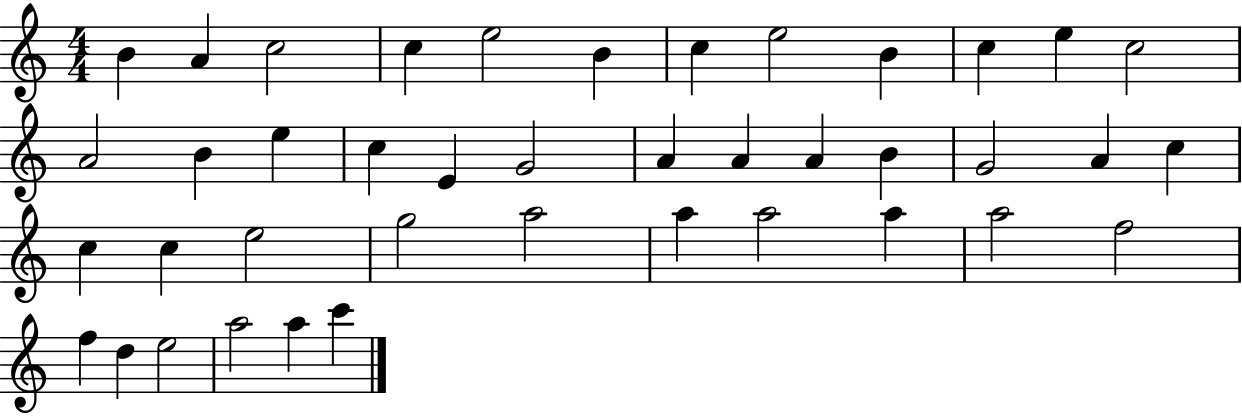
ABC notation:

X:1
T:
M:4/4
L:1/8
K:C
B2 A2 c4 | c2 e4 B2 | c2 e4 B2 | c2 e2 c4 |
A4 B2 e2 | c2 E2 G4 | A2 A2 A2 B2 | G4 A2 c2 |
c2 c2 e4 | g4 a4 | a2 a4 a2 | a4 f4 |
f2 d2 e4 | a4 a2 c'2 |]